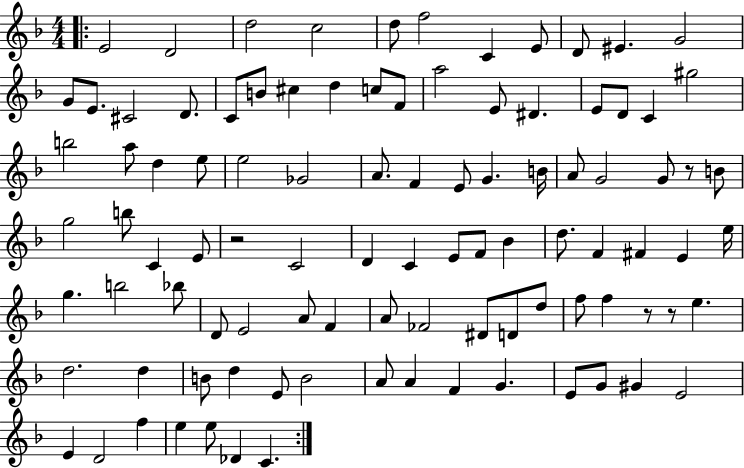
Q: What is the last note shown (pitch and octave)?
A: C4